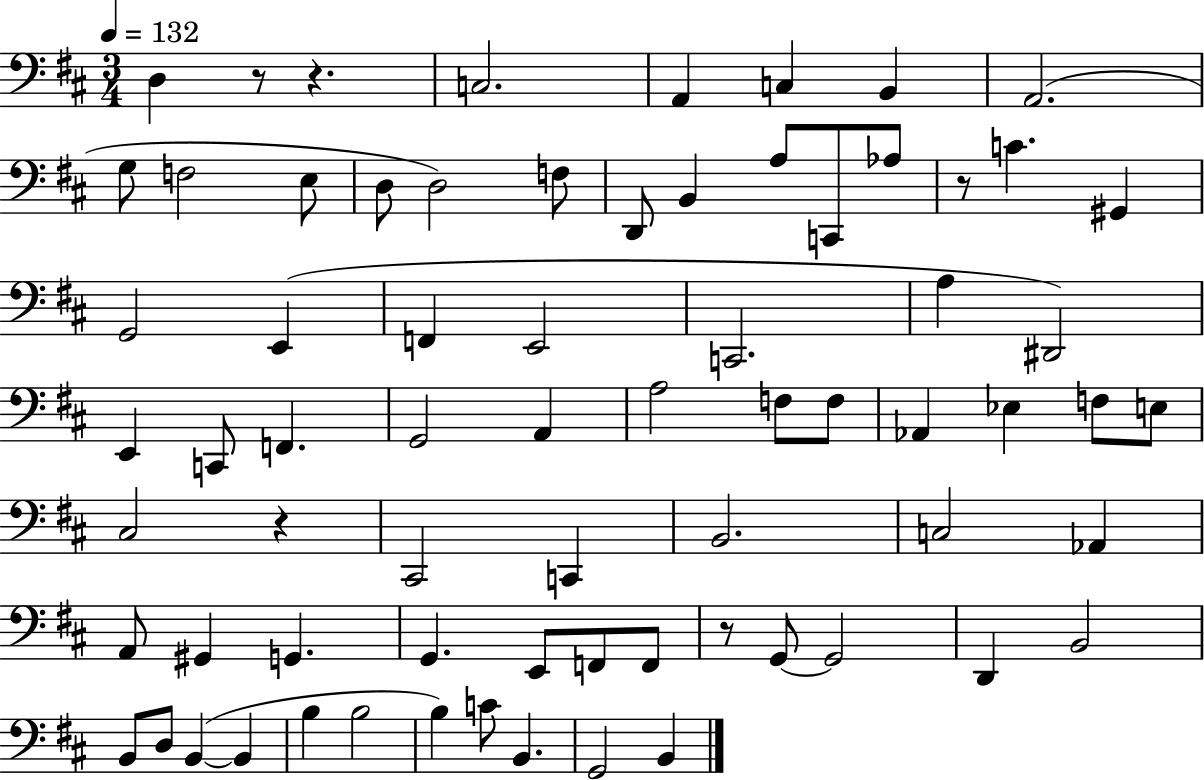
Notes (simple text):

D3/q R/e R/q. C3/h. A2/q C3/q B2/q A2/h. G3/e F3/h E3/e D3/e D3/h F3/e D2/e B2/q A3/e C2/e Ab3/e R/e C4/q. G#2/q G2/h E2/q F2/q E2/h C2/h. A3/q D#2/h E2/q C2/e F2/q. G2/h A2/q A3/h F3/e F3/e Ab2/q Eb3/q F3/e E3/e C#3/h R/q C#2/h C2/q B2/h. C3/h Ab2/q A2/e G#2/q G2/q. G2/q. E2/e F2/e F2/e R/e G2/e G2/h D2/q B2/h B2/e D3/e B2/q B2/q B3/q B3/h B3/q C4/e B2/q. G2/h B2/q